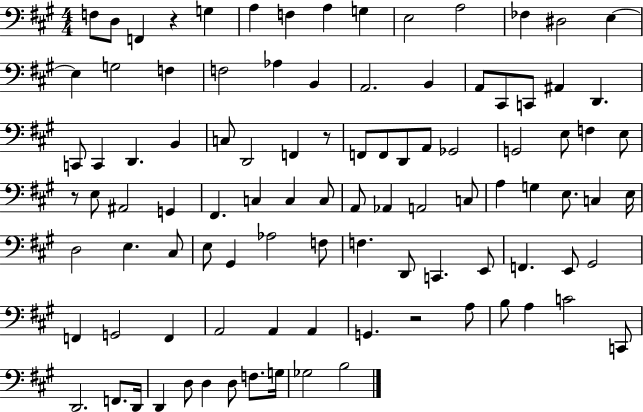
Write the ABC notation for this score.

X:1
T:
M:4/4
L:1/8
K:A clef=bass
=F, D, =F,,2 z2 =G,2 | A,2 =F,2 A,2 =G,2 | E,4 A,4 | _F,2 ^D,4 E,2- |
E,2 =G,4 =F,2 | =F,4 _A,2 B,,2 | A,,6 B,,2 | A,, C,, =C,, ^A,,2 D,,3 |
=C,, =C,,2 D,,3 B,,2 | =C, D,,4 =F,,2 z | =F,, =F,, D,, A,, _G,,4 | =G,,4 E, =F,2 E, |
z E, ^A,,4 =G,,2 | F,,3 =C,2 =C,2 =C, | A,, _A,,2 =A,,4 =C, | A,2 =G,2 E,3/2 =C,2 E,/2 |
D,4 E,3 C, | E, G,,2 _A,4 =F, | =F,3 D,, =C,,3 E,, | =F,,3 E,, G,,4 |
=F,,2 =G,,4 =F,,2 | A,,4 A,,2 A,,2 | =G,,3 z4 A, | B, A,2 =C4 =C,, |
D,,6 =F,,3/2 D,,/2 | D,,2 D, D,2 D, =F,3/2 =G,/2 | _G,4 B,4 |]